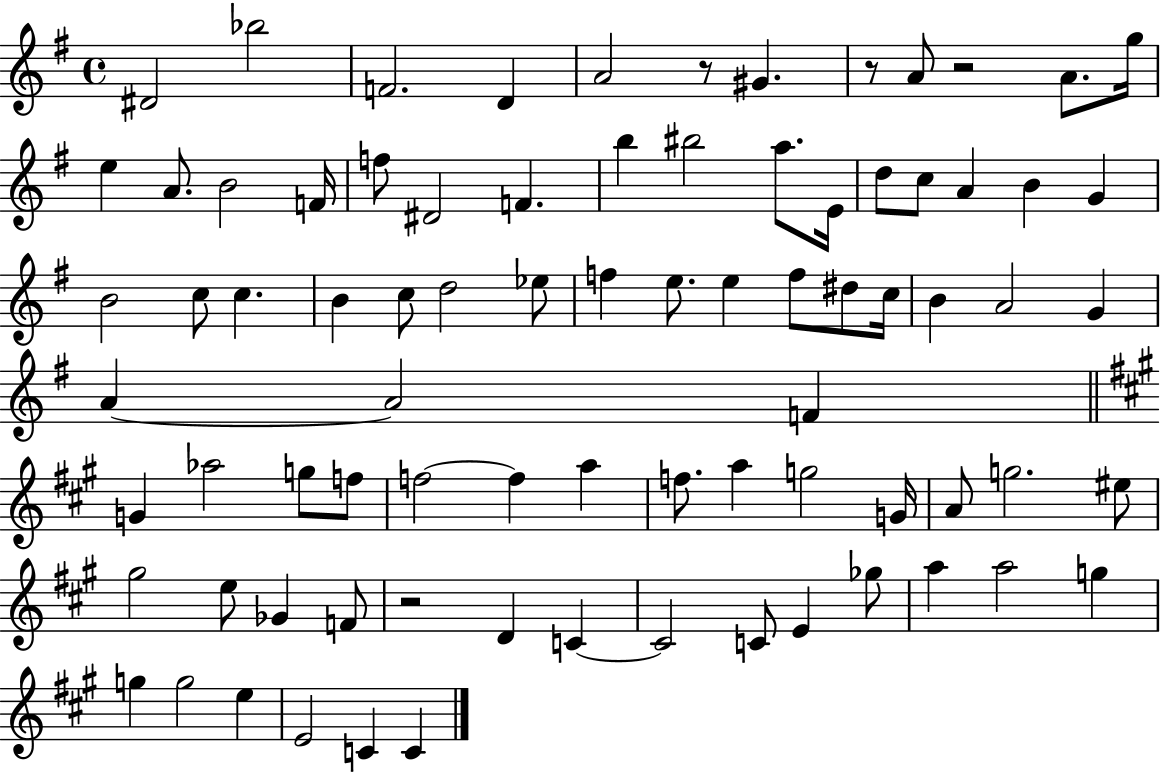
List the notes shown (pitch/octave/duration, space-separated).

D#4/h Bb5/h F4/h. D4/q A4/h R/e G#4/q. R/e A4/e R/h A4/e. G5/s E5/q A4/e. B4/h F4/s F5/e D#4/h F4/q. B5/q B#5/h A5/e. E4/s D5/e C5/e A4/q B4/q G4/q B4/h C5/e C5/q. B4/q C5/e D5/h Eb5/e F5/q E5/e. E5/q F5/e D#5/e C5/s B4/q A4/h G4/q A4/q A4/h F4/q G4/q Ab5/h G5/e F5/e F5/h F5/q A5/q F5/e. A5/q G5/h G4/s A4/e G5/h. E#5/e G#5/h E5/e Gb4/q F4/e R/h D4/q C4/q C4/h C4/e E4/q Gb5/e A5/q A5/h G5/q G5/q G5/h E5/q E4/h C4/q C4/q